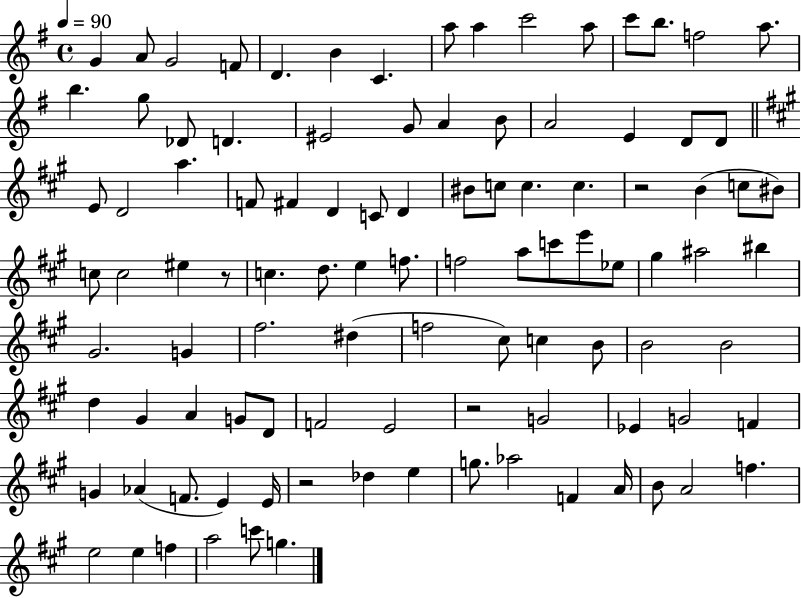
{
  \clef treble
  \time 4/4
  \defaultTimeSignature
  \key g \major
  \tempo 4 = 90
  g'4 a'8 g'2 f'8 | d'4. b'4 c'4. | a''8 a''4 c'''2 a''8 | c'''8 b''8. f''2 a''8. | \break b''4. g''8 des'8 d'4. | eis'2 g'8 a'4 b'8 | a'2 e'4 d'8 d'8 | \bar "||" \break \key a \major e'8 d'2 a''4. | f'8 fis'4 d'4 c'8 d'4 | bis'8 c''8 c''4. c''4. | r2 b'4( c''8 bis'8) | \break c''8 c''2 eis''4 r8 | c''4. d''8. e''4 f''8. | f''2 a''8 c'''8 e'''8 ees''8 | gis''4 ais''2 bis''4 | \break gis'2. g'4 | fis''2. dis''4( | f''2 cis''8) c''4 b'8 | b'2 b'2 | \break d''4 gis'4 a'4 g'8 d'8 | f'2 e'2 | r2 g'2 | ees'4 g'2 f'4 | \break g'4 aes'4( f'8. e'4) e'16 | r2 des''4 e''4 | g''8. aes''2 f'4 a'16 | b'8 a'2 f''4. | \break e''2 e''4 f''4 | a''2 c'''8 g''4. | \bar "|."
}